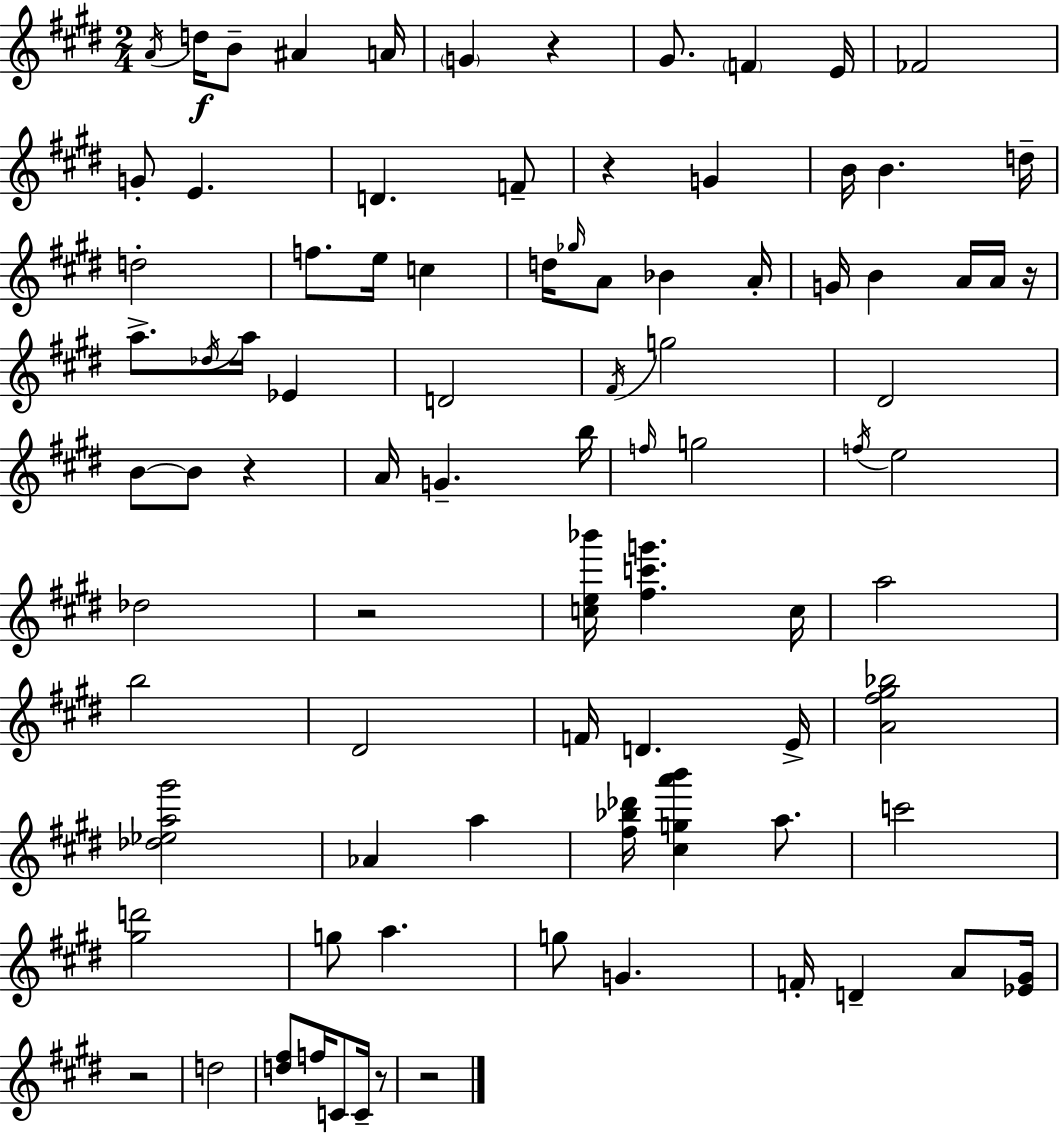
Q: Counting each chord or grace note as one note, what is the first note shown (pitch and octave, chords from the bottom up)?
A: A4